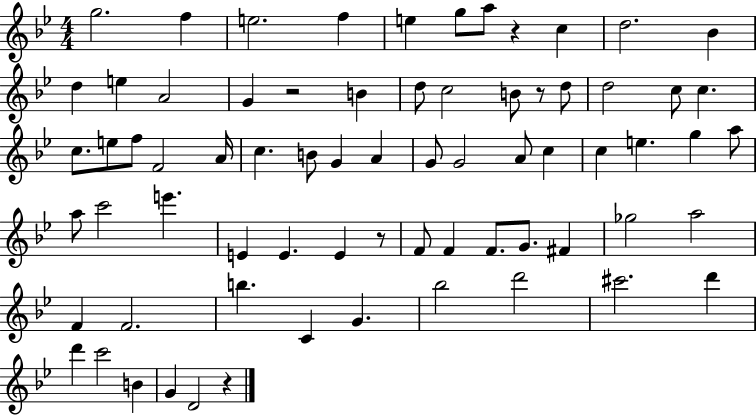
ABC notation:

X:1
T:
M:4/4
L:1/8
K:Bb
g6 f2 | =e6 f2 | =e2 g a z2 c2 | d6 B2 |
d2 =e2 A4 | G2 z4 =B2 | d c4 =B z d | d4 c c3 |
c3/2 =e f F4 A/2 | c3 =B G2 A2 | G G4 A c2 | c2 =e3 g2 a |
a c'4 =e'3 | =E2 =E3 =E2 z | F F2 F3/2 G3/2 ^F2 | _g4 a4 |
F2 F6 | =b3 C2 G3 | b4 d'4 | ^c'6 d'2 |
d'2 c'4 =B2 | G2 D4 z2 |]